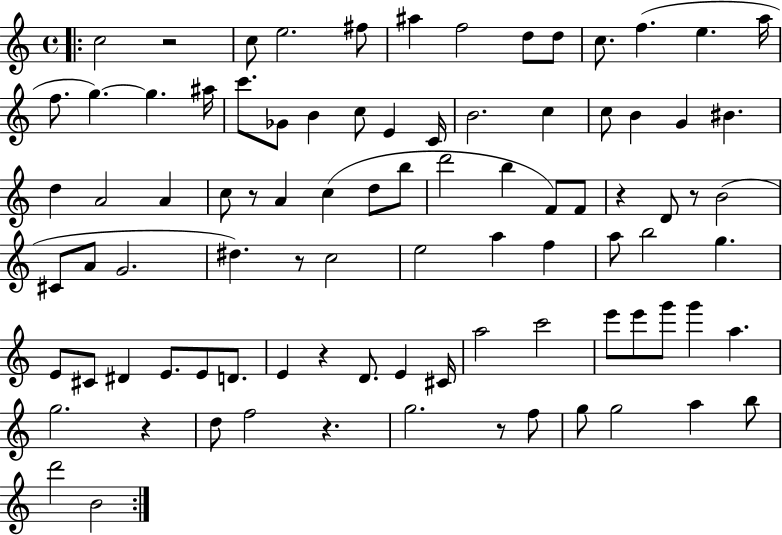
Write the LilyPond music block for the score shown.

{
  \clef treble
  \time 4/4
  \defaultTimeSignature
  \key c \major
  \repeat volta 2 { \bar ".|:" c''2 r2 | c''8 e''2. fis''8 | ais''4 f''2 d''8 d''8 | c''8. f''4.( e''4. a''16 | \break f''8. g''4.~) g''4. ais''16 | c'''8. ges'8 b'4 c''8 e'4 c'16 | b'2. c''4 | c''8 b'4 g'4 bis'4. | \break d''4 a'2 a'4 | c''8 r8 a'4 c''4( d''8 b''8 | d'''2 b''4 f'8) f'8 | r4 d'8 r8 b'2( | \break cis'8 a'8 g'2. | dis''4.) r8 c''2 | e''2 a''4 f''4 | a''8 b''2 g''4. | \break e'8 cis'8 dis'4 e'8. e'8 d'8. | e'4 r4 d'8. e'4 cis'16 | a''2 c'''2 | e'''8 e'''8 g'''8 g'''4 a''4. | \break g''2. r4 | d''8 f''2 r4. | g''2. r8 f''8 | g''8 g''2 a''4 b''8 | \break d'''2 b'2 | }
}